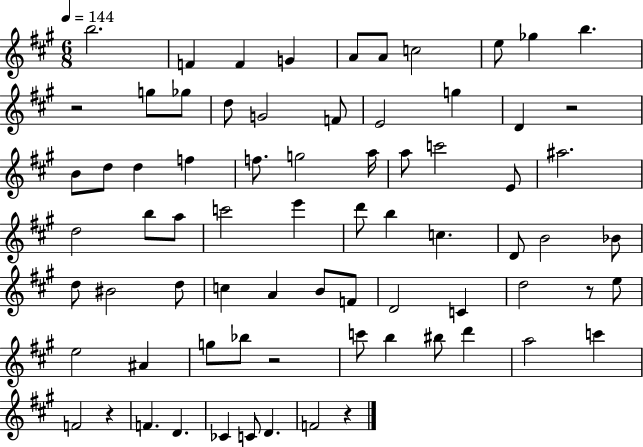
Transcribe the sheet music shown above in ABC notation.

X:1
T:
M:6/8
L:1/8
Q:1/4=144
K:A
b6 | =F2 =F2 =G2 | A A =c4 | e _g2 b3 |
z4 =g _g | d =G4 =F | E4 =g2 | D2 z4 |
B d d2 =f2 | =f3/2 =g4 a/2 | a =c'4 E | ^a6 |
d4 b a | =c'4 e'2 | d' b2 =c3 | D B4 _B |
d ^B4 d | =c2 A2 B =F | D4 =C2 | d4 z e |
e4 ^A2 | =g _b z4 | =c' b2 ^b d'2 | a4 =c'2 |
=F4 z2 | =F3 D3 | _C2 =C D3 | =F4 z2 |]